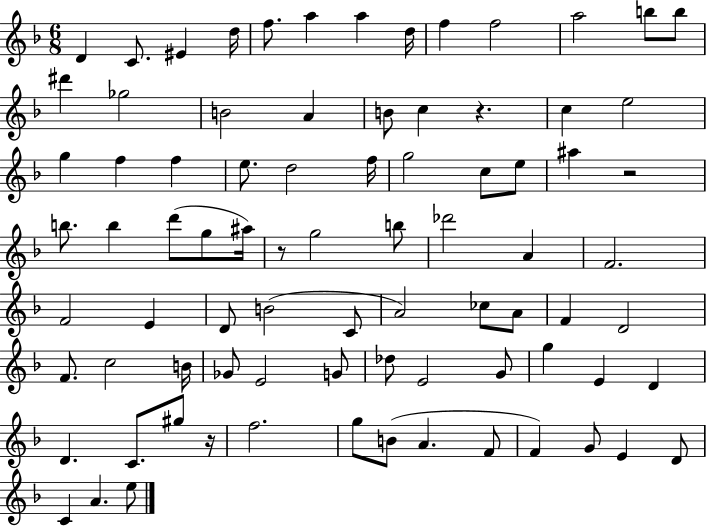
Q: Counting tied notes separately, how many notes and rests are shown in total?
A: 82